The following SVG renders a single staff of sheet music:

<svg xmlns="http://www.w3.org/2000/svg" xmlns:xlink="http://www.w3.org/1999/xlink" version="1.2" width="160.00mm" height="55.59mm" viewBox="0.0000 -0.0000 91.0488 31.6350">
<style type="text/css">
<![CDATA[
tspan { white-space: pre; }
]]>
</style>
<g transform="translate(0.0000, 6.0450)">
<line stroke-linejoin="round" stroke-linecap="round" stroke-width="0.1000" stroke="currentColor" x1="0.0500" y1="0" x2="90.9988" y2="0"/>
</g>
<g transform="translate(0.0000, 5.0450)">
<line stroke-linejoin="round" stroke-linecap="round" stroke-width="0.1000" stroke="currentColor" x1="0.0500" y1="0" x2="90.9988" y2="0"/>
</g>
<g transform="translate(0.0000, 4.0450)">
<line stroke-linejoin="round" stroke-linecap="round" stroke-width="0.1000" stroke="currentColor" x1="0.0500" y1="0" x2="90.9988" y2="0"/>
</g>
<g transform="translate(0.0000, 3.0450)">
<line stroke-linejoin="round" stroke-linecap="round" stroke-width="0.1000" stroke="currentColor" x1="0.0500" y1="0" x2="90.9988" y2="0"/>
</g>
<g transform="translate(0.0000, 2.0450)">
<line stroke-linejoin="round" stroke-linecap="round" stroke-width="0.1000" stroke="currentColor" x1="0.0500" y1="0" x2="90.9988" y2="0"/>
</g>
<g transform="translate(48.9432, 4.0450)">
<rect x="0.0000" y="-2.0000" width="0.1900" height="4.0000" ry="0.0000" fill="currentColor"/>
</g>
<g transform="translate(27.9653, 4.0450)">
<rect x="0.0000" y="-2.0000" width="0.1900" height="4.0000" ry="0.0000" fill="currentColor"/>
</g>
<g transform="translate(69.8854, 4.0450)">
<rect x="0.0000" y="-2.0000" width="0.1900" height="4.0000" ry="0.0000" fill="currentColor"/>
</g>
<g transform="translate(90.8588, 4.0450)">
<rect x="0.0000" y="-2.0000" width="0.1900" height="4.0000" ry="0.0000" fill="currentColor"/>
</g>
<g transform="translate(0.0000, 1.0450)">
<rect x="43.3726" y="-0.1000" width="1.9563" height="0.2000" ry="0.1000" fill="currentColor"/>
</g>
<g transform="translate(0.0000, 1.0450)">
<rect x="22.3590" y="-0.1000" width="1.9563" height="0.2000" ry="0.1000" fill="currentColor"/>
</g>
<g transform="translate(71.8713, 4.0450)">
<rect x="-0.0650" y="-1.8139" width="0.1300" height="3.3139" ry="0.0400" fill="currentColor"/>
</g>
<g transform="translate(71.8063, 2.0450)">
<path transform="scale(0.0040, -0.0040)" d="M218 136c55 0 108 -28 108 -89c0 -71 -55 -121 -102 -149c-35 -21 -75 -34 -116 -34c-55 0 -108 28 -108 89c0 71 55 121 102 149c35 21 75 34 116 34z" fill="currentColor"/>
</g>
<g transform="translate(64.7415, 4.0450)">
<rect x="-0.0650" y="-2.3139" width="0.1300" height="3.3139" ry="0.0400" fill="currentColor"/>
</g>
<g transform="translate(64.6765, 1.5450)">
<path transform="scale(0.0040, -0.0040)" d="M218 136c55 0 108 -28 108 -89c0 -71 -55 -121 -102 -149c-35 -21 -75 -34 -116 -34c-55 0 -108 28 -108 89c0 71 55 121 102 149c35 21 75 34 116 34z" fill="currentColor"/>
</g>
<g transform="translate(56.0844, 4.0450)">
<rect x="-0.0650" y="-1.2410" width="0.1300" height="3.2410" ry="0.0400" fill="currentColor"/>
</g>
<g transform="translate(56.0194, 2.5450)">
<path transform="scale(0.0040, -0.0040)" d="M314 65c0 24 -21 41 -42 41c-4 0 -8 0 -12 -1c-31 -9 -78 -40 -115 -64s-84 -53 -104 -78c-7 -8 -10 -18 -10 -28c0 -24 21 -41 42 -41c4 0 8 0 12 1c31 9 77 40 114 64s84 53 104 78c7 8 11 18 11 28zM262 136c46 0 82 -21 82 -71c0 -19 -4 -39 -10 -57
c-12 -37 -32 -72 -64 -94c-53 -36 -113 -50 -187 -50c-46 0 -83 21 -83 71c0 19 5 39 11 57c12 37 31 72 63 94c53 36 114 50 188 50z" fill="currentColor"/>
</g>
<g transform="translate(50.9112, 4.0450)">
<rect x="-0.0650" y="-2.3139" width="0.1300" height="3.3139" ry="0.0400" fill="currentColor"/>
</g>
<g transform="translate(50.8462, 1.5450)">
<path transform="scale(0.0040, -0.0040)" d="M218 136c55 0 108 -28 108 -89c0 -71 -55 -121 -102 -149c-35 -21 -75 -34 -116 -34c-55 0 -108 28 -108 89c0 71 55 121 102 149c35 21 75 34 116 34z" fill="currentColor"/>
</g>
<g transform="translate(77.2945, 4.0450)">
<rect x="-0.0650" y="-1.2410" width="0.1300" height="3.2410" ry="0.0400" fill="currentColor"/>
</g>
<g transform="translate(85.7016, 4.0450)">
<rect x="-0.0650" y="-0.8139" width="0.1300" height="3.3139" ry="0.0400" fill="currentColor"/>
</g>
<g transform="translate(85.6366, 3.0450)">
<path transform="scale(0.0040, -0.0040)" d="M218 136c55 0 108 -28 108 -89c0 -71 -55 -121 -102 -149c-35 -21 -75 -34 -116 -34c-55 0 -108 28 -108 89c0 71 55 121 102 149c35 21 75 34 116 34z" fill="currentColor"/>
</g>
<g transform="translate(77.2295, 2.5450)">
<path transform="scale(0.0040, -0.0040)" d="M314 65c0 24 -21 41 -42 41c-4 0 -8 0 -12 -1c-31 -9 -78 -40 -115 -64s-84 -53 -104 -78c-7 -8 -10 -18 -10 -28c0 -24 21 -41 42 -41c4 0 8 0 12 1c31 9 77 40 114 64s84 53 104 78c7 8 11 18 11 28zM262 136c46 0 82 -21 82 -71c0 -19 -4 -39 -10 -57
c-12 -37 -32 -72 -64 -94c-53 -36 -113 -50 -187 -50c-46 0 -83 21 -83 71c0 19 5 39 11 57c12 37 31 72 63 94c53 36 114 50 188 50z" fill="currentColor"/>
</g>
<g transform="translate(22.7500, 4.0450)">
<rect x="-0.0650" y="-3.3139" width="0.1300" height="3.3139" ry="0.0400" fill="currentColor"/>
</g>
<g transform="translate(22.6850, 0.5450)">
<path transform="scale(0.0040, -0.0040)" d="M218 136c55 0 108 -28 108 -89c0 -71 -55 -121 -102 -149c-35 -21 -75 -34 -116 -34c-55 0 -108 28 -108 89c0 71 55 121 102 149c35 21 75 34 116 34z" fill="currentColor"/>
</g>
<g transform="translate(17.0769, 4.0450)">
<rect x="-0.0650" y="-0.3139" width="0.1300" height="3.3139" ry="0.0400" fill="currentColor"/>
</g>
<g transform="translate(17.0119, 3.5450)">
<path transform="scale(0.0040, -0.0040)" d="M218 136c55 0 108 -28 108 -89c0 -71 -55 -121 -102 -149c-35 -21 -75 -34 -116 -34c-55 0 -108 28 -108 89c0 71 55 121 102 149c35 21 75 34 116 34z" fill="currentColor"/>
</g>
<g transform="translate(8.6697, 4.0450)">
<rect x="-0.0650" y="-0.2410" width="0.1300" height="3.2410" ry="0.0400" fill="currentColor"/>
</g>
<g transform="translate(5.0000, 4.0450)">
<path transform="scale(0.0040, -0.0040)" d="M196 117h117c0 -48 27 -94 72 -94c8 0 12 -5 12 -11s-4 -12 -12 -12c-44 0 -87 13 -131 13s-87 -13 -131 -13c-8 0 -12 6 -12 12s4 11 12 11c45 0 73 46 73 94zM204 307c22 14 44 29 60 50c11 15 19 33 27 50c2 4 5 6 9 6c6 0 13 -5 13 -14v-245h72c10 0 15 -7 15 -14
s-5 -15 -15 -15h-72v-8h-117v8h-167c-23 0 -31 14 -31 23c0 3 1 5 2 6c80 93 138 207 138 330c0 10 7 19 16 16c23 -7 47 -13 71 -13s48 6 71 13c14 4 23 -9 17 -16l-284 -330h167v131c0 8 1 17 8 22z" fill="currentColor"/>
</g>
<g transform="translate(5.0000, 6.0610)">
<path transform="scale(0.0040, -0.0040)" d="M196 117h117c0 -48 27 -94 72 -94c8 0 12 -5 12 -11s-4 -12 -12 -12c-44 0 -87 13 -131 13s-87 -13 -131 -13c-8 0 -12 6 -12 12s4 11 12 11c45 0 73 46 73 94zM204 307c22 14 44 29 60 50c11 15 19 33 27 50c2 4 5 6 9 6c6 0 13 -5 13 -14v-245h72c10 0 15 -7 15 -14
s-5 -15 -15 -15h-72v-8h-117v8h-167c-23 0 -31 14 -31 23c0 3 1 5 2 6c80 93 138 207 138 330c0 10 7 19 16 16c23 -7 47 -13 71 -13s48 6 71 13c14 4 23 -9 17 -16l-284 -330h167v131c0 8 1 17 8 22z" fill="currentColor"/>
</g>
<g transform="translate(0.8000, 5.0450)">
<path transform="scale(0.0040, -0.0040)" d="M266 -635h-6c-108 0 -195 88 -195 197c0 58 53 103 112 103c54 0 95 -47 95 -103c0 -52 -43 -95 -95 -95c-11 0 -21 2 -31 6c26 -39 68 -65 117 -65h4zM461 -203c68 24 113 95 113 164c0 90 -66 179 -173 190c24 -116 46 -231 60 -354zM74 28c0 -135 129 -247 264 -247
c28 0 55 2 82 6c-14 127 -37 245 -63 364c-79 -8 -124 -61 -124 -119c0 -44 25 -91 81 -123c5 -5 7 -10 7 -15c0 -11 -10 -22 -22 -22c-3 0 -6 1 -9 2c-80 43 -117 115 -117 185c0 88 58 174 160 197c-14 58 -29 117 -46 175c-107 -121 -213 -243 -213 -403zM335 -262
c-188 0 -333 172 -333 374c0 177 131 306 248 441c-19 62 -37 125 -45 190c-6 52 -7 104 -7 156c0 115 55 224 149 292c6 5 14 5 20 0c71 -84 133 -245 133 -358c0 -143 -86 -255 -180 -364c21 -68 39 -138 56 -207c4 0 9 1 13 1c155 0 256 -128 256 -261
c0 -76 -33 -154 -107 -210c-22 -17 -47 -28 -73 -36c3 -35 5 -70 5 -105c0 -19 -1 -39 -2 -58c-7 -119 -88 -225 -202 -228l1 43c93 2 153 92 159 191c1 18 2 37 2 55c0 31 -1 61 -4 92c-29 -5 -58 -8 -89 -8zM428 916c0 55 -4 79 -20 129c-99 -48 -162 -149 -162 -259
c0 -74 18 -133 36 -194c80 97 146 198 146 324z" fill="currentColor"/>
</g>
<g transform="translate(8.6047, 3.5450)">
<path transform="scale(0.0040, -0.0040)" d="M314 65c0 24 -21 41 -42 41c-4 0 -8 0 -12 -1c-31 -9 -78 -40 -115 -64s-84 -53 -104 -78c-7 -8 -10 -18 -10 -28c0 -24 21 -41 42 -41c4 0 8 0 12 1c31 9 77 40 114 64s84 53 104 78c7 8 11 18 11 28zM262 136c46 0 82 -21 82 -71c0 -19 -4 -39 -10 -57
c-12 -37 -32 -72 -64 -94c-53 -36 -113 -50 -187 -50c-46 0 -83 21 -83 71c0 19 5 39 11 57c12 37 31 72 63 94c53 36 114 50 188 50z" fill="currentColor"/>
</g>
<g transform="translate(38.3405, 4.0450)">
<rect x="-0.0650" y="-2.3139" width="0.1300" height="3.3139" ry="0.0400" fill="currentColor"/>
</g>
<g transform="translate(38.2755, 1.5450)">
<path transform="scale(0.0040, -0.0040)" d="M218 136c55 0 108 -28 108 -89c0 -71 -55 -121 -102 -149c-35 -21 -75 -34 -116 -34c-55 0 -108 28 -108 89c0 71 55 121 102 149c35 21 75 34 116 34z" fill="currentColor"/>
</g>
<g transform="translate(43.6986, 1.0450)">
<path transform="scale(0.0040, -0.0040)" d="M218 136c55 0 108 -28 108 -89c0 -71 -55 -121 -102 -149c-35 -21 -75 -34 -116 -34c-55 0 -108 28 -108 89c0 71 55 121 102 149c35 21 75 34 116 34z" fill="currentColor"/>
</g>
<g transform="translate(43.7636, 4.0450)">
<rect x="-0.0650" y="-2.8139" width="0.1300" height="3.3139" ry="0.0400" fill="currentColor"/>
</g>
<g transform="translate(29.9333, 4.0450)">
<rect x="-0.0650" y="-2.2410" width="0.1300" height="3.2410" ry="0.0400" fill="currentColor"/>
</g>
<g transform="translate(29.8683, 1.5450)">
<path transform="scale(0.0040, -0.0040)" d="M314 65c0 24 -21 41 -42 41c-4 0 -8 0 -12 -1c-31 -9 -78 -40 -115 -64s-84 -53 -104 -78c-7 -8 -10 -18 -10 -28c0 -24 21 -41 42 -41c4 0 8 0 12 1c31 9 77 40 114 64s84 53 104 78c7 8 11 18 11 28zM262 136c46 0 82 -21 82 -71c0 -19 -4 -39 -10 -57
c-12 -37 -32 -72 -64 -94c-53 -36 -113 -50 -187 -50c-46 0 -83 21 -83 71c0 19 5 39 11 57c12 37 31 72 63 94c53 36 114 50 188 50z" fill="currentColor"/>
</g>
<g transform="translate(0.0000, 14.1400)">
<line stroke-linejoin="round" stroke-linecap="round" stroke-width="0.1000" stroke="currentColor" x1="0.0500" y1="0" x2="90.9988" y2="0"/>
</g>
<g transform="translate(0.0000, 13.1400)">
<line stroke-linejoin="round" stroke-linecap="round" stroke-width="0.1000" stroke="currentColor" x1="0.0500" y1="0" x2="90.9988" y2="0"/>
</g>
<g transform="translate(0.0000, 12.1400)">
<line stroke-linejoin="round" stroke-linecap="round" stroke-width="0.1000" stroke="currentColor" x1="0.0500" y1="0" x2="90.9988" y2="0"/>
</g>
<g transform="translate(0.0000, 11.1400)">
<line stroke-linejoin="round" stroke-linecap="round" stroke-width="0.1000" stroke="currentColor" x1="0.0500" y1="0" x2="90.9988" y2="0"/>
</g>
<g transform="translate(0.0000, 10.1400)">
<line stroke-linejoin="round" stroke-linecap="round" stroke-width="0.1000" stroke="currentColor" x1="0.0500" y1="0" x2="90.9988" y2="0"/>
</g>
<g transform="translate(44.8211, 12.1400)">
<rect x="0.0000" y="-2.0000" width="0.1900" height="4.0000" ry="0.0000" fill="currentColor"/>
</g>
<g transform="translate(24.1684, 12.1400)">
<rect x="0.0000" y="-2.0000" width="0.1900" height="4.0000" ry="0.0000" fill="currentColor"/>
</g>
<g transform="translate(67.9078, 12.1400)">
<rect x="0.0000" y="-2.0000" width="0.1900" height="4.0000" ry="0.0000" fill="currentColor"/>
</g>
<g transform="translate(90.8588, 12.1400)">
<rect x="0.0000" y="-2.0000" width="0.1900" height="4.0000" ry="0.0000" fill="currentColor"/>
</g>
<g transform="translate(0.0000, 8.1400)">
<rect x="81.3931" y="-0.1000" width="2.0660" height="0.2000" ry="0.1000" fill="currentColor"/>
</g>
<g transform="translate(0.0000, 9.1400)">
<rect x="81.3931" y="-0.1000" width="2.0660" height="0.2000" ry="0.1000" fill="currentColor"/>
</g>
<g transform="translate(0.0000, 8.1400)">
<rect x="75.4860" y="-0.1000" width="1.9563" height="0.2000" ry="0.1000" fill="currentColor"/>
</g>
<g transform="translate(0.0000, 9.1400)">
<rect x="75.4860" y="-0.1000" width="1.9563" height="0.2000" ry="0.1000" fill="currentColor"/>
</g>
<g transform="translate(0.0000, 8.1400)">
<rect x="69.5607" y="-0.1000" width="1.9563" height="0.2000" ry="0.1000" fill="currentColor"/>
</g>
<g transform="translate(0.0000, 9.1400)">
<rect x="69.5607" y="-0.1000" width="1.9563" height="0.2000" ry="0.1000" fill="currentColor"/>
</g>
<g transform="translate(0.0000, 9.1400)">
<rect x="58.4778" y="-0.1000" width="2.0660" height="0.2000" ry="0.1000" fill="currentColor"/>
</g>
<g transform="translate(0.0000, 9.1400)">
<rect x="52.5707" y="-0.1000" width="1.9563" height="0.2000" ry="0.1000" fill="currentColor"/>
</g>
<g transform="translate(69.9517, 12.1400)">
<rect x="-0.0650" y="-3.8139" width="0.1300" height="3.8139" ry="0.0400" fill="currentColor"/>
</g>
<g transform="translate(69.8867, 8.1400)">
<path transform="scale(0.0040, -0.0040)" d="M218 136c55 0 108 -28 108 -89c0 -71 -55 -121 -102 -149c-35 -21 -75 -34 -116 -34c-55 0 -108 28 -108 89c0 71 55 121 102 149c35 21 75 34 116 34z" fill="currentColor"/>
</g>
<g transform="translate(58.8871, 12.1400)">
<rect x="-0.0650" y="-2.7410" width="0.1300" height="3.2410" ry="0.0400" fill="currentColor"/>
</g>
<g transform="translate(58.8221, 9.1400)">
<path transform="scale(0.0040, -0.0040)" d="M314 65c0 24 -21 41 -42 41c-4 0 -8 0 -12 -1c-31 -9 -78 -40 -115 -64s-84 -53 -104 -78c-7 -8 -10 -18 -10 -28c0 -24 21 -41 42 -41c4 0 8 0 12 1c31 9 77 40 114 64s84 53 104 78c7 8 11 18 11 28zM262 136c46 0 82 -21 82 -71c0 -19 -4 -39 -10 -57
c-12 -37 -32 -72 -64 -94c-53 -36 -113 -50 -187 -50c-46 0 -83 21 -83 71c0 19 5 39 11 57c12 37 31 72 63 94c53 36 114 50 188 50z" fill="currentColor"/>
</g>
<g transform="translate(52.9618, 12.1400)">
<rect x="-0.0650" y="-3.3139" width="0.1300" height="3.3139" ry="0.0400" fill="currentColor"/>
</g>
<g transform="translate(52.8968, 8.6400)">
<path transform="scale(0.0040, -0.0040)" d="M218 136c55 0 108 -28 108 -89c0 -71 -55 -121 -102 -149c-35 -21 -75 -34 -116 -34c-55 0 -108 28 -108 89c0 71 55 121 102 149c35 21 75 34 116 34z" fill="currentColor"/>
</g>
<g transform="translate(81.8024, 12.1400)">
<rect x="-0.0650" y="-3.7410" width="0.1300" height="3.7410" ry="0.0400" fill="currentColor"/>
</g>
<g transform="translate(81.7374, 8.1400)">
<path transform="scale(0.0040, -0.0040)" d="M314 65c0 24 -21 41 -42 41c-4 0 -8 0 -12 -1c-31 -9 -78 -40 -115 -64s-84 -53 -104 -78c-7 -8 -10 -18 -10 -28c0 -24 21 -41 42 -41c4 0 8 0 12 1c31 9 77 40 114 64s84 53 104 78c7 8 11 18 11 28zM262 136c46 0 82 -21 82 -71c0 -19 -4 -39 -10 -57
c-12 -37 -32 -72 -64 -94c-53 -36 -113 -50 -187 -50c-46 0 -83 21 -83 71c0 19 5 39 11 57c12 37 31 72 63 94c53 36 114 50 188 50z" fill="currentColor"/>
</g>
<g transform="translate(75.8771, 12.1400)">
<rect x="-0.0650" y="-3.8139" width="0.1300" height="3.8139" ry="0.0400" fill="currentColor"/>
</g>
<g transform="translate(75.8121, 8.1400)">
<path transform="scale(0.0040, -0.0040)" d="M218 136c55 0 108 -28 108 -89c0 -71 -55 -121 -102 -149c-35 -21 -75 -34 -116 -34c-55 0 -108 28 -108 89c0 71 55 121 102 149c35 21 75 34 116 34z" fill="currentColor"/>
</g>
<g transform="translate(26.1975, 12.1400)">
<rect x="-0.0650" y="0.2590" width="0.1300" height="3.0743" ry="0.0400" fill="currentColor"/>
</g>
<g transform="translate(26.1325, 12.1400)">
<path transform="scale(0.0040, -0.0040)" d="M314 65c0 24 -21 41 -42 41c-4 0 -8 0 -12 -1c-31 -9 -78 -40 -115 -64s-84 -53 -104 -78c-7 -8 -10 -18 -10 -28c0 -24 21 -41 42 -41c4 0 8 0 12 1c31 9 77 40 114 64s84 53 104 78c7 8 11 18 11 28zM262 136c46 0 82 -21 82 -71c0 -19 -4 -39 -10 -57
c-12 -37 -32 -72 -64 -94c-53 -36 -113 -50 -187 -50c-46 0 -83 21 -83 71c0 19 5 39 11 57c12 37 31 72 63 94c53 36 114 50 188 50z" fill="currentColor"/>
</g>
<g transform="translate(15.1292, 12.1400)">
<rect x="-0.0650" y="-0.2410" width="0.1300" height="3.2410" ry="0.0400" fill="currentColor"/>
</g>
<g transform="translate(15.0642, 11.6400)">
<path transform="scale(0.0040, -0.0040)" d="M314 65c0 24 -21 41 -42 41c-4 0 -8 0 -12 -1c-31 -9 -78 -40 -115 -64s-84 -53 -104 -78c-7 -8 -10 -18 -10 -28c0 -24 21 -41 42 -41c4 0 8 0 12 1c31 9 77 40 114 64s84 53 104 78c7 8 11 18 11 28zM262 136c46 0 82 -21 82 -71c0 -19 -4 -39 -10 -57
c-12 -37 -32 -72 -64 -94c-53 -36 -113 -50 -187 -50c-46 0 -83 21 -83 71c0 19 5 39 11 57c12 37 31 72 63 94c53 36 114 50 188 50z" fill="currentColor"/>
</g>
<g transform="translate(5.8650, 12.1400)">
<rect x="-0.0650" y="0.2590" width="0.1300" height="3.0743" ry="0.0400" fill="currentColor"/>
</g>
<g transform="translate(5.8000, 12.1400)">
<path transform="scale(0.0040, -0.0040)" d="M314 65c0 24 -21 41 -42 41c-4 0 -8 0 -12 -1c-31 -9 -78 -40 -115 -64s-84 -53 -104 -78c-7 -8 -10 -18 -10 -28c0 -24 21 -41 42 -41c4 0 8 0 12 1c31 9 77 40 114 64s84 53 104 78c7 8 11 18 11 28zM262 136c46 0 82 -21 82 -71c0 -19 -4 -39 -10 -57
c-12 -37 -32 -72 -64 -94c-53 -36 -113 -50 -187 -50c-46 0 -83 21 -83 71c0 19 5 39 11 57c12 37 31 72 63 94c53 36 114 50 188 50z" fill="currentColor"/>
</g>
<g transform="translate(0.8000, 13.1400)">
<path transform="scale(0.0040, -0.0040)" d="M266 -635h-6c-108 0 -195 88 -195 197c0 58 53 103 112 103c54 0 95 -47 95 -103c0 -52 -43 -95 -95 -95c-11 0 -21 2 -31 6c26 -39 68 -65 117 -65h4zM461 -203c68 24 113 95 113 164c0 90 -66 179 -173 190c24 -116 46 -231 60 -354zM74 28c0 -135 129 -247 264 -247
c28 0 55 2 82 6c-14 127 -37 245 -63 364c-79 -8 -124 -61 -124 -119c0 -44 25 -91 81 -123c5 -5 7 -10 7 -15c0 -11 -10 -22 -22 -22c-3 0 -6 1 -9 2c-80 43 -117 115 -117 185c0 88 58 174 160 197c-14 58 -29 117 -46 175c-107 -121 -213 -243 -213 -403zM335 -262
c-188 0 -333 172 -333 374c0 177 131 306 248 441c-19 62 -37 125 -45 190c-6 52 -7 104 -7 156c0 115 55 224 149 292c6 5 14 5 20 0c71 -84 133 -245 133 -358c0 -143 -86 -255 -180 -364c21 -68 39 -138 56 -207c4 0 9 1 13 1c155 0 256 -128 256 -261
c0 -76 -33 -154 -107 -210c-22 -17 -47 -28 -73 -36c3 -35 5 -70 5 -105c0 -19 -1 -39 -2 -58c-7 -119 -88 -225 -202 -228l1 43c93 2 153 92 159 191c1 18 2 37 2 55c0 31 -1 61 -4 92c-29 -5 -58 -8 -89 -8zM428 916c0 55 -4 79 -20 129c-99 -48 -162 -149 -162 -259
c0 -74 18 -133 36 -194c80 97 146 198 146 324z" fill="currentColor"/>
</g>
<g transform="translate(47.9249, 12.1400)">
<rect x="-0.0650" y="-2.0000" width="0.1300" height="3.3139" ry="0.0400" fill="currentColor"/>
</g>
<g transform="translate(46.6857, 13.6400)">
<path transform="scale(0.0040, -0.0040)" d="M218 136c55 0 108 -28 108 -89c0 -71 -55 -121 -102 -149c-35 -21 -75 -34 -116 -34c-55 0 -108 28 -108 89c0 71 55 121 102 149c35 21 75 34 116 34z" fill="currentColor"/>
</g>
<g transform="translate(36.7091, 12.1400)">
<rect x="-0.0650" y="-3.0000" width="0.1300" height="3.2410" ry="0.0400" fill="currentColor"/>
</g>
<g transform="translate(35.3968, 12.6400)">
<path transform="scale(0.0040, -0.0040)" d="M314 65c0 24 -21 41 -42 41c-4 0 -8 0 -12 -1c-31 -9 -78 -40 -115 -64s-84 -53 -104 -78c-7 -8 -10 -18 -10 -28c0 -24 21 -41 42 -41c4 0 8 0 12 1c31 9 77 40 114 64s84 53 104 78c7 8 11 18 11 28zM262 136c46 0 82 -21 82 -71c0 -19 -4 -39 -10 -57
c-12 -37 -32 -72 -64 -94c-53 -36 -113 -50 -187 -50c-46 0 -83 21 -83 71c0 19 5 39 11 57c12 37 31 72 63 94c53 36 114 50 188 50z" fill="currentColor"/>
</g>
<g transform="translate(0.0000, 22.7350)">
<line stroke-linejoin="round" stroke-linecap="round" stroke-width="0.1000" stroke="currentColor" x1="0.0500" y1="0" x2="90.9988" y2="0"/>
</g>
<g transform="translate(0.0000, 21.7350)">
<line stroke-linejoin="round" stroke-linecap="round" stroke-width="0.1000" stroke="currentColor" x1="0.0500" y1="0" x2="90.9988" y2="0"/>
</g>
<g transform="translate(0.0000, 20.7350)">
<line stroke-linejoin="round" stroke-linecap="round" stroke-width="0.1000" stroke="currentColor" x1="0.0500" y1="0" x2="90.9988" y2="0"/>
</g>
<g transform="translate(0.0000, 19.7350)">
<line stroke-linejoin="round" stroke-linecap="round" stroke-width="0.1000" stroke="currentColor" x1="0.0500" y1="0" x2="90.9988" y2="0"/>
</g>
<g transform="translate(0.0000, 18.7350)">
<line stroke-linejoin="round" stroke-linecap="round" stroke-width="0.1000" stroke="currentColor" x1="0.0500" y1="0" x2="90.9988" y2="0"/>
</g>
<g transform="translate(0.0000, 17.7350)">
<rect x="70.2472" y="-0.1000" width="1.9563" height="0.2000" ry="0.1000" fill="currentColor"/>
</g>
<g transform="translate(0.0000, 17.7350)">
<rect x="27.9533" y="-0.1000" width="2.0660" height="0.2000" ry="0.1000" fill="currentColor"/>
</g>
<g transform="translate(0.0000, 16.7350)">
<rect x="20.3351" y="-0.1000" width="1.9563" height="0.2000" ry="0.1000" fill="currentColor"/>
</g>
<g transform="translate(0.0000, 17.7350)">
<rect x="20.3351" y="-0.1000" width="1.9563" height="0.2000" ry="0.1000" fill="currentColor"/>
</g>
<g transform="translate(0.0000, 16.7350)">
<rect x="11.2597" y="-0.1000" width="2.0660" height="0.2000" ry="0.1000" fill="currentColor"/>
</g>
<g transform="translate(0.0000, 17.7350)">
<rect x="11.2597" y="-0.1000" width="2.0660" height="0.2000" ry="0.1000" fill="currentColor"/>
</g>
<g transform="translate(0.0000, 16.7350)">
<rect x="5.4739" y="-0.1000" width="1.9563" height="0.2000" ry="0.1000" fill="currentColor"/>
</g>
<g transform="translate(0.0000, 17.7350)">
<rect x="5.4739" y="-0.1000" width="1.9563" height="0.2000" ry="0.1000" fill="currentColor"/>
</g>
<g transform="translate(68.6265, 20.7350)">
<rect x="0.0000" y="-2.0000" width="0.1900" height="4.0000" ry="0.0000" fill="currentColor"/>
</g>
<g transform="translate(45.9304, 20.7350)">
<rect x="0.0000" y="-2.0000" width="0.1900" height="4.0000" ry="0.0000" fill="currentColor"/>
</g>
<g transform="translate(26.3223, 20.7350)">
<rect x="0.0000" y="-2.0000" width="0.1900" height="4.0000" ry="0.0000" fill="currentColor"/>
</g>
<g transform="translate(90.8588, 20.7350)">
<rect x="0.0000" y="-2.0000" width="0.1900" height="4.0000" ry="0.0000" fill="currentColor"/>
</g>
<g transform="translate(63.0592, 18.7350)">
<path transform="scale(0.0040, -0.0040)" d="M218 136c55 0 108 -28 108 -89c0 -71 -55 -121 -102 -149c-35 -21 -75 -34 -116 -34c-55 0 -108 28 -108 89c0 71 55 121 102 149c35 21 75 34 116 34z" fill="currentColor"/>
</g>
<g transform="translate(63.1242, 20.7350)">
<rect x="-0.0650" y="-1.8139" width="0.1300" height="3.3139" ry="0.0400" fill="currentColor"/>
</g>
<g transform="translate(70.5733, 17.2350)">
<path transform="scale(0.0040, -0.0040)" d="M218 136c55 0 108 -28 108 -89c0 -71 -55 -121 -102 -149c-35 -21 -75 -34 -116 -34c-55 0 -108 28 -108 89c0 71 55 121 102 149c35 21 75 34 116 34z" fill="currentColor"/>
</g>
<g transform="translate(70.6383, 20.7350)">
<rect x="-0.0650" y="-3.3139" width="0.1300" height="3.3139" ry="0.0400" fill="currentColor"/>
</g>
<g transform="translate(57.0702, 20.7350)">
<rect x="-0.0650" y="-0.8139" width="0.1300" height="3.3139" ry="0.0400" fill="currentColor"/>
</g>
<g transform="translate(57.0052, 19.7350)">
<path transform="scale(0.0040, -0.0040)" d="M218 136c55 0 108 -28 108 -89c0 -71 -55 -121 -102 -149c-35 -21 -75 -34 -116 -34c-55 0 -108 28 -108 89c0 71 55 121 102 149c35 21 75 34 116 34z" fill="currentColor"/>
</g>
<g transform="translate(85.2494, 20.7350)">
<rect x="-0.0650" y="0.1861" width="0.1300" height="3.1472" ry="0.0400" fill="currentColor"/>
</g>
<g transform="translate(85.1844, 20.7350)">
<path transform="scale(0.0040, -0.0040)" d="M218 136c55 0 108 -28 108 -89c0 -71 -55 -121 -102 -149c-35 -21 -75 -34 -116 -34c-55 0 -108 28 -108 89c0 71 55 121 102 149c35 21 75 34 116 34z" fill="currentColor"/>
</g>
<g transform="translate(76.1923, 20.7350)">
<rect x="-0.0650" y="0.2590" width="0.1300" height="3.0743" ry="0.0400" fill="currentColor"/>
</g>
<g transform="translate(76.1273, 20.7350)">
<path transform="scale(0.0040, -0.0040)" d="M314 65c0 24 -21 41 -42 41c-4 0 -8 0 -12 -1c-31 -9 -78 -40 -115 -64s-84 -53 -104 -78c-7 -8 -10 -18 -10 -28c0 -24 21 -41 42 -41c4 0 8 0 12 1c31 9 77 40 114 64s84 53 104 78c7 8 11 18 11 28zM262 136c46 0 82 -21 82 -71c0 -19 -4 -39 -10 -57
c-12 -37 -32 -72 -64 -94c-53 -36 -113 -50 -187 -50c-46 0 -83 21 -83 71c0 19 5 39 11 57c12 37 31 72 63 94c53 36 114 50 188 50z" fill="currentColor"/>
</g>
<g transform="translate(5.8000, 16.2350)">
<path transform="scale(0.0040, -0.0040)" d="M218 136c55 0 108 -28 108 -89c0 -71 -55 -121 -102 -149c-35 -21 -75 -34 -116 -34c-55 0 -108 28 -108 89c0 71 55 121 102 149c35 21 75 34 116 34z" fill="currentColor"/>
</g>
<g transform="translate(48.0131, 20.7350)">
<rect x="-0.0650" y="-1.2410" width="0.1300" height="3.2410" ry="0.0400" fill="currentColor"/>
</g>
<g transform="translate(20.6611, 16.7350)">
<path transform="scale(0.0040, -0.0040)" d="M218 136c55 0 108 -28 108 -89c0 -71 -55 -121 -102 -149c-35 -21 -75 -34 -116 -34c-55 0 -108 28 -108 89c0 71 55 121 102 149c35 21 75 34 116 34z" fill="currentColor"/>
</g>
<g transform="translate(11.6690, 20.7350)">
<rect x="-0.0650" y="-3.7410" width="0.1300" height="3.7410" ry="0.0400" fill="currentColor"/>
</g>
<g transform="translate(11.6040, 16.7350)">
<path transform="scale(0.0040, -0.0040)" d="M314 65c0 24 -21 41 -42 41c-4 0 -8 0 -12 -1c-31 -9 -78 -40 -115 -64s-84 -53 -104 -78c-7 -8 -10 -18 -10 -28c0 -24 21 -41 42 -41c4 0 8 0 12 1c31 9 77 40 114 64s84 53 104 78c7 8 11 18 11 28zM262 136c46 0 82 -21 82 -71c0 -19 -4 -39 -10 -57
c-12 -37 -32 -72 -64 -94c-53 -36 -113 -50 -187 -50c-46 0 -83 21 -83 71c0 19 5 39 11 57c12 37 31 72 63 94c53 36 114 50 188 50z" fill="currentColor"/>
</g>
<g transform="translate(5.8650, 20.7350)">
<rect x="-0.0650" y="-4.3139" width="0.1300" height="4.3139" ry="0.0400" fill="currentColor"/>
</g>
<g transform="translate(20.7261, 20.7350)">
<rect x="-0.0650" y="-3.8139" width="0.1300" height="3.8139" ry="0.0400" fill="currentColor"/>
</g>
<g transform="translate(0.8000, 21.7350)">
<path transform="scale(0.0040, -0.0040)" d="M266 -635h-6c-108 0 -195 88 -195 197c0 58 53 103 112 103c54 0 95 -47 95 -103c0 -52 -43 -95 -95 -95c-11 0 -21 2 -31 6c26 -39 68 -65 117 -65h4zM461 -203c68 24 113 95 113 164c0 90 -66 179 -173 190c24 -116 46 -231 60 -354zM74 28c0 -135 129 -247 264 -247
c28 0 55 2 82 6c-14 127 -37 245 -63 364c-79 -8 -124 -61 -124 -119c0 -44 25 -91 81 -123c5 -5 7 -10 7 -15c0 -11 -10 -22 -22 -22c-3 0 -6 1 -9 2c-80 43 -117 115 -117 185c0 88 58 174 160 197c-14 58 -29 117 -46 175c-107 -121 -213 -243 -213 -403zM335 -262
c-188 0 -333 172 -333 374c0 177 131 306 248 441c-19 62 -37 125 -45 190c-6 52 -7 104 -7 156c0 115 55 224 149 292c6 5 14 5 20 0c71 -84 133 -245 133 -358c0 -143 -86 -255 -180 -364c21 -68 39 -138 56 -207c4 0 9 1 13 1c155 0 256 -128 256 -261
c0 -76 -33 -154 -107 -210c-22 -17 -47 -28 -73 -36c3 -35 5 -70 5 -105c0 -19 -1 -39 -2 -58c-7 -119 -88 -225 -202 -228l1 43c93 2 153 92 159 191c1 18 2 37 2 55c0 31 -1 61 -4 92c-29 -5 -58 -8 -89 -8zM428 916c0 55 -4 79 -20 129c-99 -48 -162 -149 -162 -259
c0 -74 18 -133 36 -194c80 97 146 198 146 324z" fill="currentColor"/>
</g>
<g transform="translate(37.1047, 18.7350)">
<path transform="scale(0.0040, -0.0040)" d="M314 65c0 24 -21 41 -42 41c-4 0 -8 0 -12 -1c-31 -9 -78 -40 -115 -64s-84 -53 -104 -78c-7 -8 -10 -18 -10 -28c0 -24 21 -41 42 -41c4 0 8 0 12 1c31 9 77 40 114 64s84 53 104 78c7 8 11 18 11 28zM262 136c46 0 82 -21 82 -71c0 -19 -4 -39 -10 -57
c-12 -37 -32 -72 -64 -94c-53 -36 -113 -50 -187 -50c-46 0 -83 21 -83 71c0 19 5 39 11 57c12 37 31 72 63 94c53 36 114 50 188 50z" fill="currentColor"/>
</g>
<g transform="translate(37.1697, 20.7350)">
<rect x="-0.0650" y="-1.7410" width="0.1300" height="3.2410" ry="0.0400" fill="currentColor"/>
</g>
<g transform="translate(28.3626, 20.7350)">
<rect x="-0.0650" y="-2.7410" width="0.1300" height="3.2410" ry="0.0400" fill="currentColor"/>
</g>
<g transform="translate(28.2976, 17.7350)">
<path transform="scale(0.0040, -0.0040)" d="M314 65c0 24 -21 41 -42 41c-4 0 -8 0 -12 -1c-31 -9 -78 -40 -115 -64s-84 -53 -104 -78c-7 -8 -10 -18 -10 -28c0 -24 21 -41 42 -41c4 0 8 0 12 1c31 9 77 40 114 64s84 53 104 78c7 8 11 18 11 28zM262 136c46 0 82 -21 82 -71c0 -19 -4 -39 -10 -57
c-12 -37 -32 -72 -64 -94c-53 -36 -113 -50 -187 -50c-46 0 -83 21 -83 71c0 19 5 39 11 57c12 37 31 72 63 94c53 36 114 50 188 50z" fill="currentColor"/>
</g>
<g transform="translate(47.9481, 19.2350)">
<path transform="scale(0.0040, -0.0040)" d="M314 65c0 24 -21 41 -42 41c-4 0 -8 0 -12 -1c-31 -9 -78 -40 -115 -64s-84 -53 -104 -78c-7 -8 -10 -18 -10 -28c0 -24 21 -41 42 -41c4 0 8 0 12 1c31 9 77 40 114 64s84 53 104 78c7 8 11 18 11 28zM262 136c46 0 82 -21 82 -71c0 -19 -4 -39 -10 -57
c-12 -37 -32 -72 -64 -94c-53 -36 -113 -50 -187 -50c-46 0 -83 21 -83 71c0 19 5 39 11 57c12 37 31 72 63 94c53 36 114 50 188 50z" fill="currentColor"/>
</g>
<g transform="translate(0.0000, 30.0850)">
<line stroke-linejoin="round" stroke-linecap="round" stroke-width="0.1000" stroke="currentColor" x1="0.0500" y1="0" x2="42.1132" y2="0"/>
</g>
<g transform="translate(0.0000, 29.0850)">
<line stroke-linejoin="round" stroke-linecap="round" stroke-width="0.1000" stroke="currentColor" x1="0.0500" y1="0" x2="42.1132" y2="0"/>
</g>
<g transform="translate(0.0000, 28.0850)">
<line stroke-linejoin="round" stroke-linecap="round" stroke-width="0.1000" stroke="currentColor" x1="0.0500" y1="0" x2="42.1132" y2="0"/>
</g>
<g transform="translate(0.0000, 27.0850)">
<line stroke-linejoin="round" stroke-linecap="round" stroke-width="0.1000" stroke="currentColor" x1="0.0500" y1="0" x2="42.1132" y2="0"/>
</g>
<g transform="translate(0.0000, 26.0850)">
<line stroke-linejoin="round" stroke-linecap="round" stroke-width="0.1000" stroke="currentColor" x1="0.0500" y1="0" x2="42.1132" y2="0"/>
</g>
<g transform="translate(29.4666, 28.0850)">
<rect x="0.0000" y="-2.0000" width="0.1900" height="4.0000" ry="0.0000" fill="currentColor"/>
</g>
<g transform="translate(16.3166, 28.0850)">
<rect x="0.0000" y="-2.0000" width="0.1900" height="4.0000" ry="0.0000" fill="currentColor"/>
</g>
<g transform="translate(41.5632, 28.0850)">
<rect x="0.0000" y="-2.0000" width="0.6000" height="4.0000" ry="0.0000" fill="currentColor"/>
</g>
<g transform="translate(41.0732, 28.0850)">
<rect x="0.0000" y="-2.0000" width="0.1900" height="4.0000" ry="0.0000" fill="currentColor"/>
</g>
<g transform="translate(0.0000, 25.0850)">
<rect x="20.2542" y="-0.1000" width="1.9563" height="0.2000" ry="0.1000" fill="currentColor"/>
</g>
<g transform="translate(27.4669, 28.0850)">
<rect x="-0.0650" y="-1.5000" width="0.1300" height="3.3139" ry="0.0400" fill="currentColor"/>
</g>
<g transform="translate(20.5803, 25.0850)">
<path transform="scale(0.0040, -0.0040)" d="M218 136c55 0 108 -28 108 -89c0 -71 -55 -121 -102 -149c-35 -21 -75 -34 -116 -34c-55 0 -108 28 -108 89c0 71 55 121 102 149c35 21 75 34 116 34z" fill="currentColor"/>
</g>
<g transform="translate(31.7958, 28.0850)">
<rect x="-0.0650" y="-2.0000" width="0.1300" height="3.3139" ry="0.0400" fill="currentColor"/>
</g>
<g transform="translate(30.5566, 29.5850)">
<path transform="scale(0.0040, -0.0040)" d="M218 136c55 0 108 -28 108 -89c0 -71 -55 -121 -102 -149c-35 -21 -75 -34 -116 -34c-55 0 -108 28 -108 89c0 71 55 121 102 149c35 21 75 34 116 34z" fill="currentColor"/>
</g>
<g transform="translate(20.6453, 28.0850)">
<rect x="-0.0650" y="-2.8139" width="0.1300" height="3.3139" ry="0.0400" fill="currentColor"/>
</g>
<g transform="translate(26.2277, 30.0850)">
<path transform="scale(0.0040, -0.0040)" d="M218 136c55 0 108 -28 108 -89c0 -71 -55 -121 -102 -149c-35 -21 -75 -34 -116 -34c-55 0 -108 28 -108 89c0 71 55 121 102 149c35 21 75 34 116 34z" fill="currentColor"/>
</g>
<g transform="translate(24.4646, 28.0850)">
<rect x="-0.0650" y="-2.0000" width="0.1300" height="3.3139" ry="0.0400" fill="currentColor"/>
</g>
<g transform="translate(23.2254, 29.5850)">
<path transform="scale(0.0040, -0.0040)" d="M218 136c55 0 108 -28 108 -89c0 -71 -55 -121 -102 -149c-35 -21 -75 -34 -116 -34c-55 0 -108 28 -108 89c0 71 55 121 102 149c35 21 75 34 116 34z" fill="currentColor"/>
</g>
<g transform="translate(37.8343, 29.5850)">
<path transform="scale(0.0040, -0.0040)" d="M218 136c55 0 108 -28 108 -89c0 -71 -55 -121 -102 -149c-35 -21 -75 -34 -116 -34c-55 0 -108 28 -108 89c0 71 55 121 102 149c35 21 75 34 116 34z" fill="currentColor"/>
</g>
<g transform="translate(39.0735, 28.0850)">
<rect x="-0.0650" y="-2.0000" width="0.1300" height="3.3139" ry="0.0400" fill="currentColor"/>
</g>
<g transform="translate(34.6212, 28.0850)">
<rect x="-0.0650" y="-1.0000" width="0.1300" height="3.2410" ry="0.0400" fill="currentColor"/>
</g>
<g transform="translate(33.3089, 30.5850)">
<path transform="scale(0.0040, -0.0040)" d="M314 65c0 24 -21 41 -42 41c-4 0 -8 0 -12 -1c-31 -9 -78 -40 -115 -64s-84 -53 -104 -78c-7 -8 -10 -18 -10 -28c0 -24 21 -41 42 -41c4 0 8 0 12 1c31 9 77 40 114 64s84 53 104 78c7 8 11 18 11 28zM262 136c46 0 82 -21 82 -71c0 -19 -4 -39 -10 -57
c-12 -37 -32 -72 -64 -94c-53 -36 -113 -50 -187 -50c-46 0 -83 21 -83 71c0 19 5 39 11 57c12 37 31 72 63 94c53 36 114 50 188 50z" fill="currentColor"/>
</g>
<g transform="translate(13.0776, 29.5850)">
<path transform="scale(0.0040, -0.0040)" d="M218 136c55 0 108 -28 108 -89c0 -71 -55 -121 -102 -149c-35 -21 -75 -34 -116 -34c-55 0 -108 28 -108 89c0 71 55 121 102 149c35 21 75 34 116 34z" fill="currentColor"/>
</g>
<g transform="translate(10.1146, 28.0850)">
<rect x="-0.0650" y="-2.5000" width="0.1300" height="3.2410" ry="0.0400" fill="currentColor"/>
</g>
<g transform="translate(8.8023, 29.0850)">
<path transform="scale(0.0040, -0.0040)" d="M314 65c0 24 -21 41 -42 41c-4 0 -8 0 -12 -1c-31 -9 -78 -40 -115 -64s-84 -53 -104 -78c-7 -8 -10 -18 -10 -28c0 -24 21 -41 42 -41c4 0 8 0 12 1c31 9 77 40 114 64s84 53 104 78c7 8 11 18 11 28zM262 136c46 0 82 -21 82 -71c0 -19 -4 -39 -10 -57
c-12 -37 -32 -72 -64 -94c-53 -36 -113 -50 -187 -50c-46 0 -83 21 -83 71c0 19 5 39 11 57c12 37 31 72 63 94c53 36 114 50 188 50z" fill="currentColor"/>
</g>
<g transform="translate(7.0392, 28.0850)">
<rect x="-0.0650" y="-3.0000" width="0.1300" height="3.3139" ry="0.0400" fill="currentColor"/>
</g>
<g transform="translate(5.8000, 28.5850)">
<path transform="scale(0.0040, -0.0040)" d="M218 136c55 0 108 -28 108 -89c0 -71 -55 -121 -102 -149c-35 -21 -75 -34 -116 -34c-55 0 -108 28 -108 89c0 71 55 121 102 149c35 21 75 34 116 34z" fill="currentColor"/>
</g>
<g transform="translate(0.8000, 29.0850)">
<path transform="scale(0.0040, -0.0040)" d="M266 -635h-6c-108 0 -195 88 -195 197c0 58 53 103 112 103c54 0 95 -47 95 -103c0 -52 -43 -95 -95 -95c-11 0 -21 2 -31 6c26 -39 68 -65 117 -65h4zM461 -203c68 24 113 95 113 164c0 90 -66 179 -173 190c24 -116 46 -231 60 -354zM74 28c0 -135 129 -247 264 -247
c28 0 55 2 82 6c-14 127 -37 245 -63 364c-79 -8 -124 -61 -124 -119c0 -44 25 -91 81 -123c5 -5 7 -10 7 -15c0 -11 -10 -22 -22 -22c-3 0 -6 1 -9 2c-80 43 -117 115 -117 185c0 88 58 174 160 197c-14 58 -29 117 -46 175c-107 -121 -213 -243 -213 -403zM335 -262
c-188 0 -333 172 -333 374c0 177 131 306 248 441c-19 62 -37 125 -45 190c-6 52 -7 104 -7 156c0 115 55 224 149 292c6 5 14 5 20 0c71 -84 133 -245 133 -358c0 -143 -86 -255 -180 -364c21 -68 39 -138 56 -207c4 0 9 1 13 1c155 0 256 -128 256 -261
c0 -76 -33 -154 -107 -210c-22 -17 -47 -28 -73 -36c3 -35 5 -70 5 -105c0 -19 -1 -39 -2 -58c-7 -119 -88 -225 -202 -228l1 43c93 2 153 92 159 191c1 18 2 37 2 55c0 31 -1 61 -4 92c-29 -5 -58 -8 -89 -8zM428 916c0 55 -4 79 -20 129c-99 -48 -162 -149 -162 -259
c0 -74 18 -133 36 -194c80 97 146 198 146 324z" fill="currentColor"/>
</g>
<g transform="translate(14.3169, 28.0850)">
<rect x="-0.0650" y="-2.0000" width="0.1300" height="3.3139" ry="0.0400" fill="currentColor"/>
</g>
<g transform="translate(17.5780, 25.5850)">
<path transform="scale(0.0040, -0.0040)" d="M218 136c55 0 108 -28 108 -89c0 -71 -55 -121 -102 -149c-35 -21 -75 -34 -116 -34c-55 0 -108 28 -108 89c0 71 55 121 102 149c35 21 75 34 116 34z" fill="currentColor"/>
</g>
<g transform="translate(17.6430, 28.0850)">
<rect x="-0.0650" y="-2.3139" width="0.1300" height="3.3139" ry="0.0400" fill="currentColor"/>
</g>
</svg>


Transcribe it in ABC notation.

X:1
T:
M:4/4
L:1/8
K:C
c4 c2 b2 | g4 g2 a2 | g2 e4 g2 | f2 e4 d2 |
B4 c4 | B4 A4 | F2 b2 a4 | c'2 c'2 c'4 |
d'2 c'4 c'2 | a4 f4 | e4 d2 f2 | b2 B4 B2 |
A2 G4 F2 | g2 a2 F2 E2 | F2 D4 F2 |]